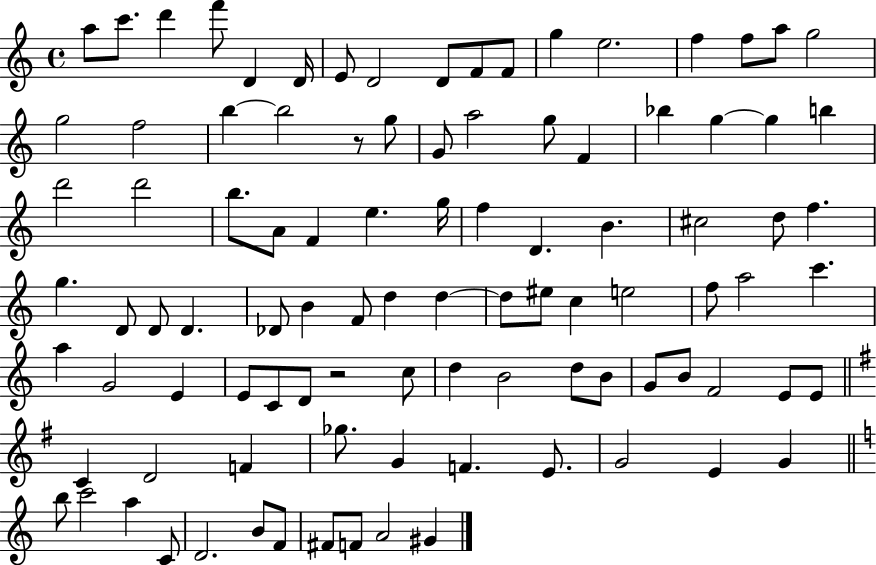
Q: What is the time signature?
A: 4/4